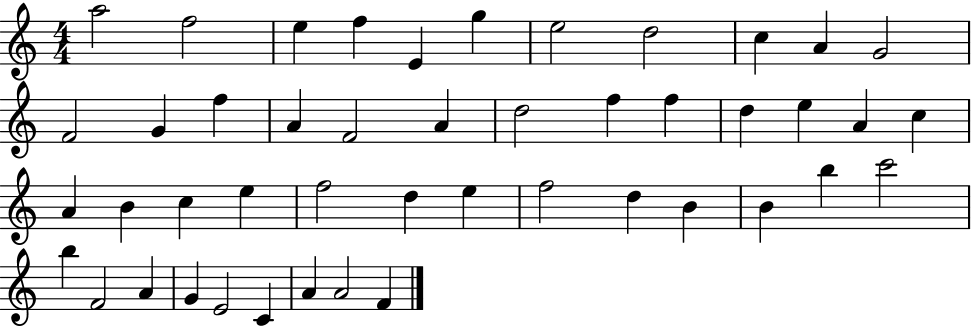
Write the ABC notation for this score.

X:1
T:
M:4/4
L:1/8
K:C
a4 f4 | e2 f2 E2 g2 | e4 d4 | c2 A2 G4 |
F4 G2 f2 | A2 F4 A2 | d4 f2 f2 | d2 e2 A2 c2 |
A2 B2 c2 e2 | f4 d2 e2 | f4 d2 B2 | B2 b2 c'4 |
b2 F4 A2 | G2 E4 C2 | A2 A4 F2 |]